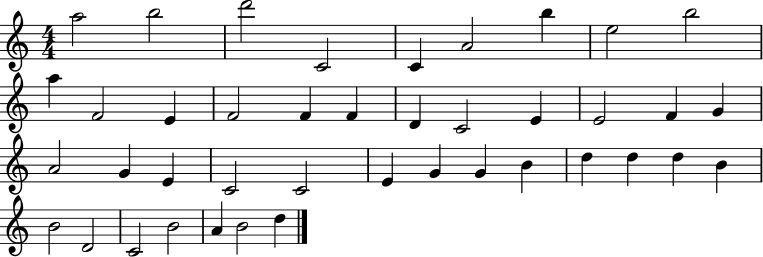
A5/h B5/h D6/h C4/h C4/q A4/h B5/q E5/h B5/h A5/q F4/h E4/q F4/h F4/q F4/q D4/q C4/h E4/q E4/h F4/q G4/q A4/h G4/q E4/q C4/h C4/h E4/q G4/q G4/q B4/q D5/q D5/q D5/q B4/q B4/h D4/h C4/h B4/h A4/q B4/h D5/q